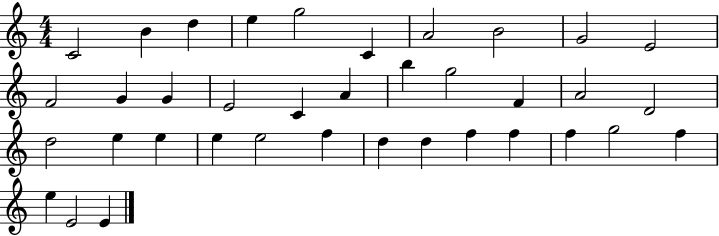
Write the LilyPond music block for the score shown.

{
  \clef treble
  \numericTimeSignature
  \time 4/4
  \key c \major
  c'2 b'4 d''4 | e''4 g''2 c'4 | a'2 b'2 | g'2 e'2 | \break f'2 g'4 g'4 | e'2 c'4 a'4 | b''4 g''2 f'4 | a'2 d'2 | \break d''2 e''4 e''4 | e''4 e''2 f''4 | d''4 d''4 f''4 f''4 | f''4 g''2 f''4 | \break e''4 e'2 e'4 | \bar "|."
}